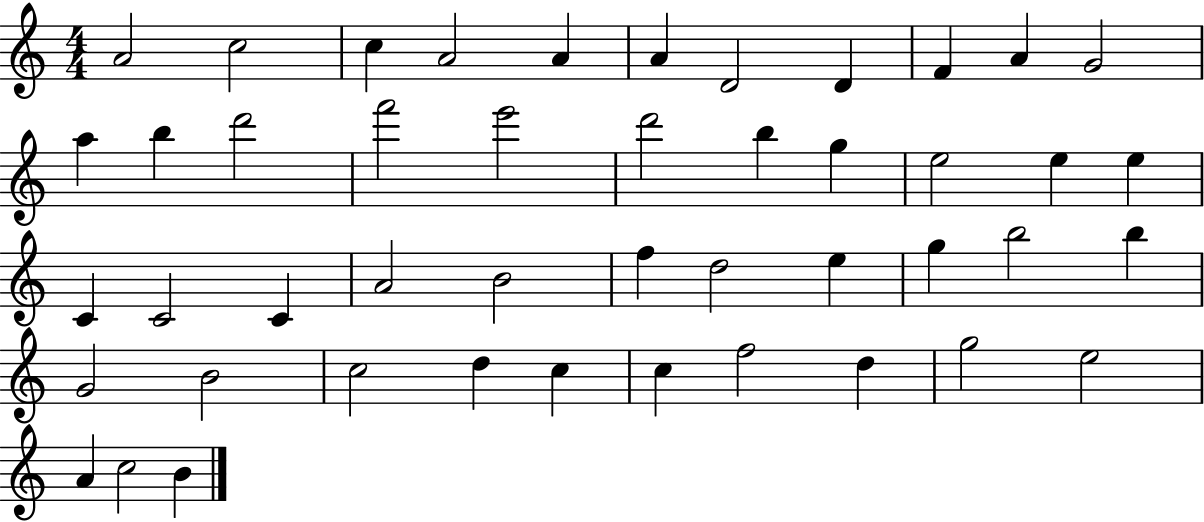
{
  \clef treble
  \numericTimeSignature
  \time 4/4
  \key c \major
  a'2 c''2 | c''4 a'2 a'4 | a'4 d'2 d'4 | f'4 a'4 g'2 | \break a''4 b''4 d'''2 | f'''2 e'''2 | d'''2 b''4 g''4 | e''2 e''4 e''4 | \break c'4 c'2 c'4 | a'2 b'2 | f''4 d''2 e''4 | g''4 b''2 b''4 | \break g'2 b'2 | c''2 d''4 c''4 | c''4 f''2 d''4 | g''2 e''2 | \break a'4 c''2 b'4 | \bar "|."
}